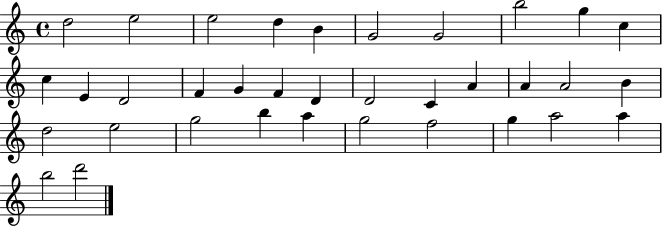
D5/h E5/h E5/h D5/q B4/q G4/h G4/h B5/h G5/q C5/q C5/q E4/q D4/h F4/q G4/q F4/q D4/q D4/h C4/q A4/q A4/q A4/h B4/q D5/h E5/h G5/h B5/q A5/q G5/h F5/h G5/q A5/h A5/q B5/h D6/h